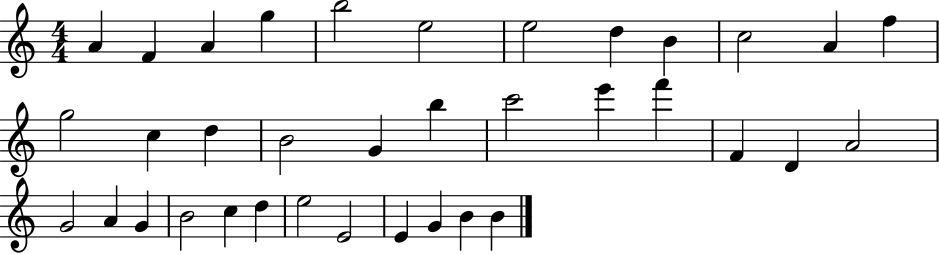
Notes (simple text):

A4/q F4/q A4/q G5/q B5/h E5/h E5/h D5/q B4/q C5/h A4/q F5/q G5/h C5/q D5/q B4/h G4/q B5/q C6/h E6/q F6/q F4/q D4/q A4/h G4/h A4/q G4/q B4/h C5/q D5/q E5/h E4/h E4/q G4/q B4/q B4/q